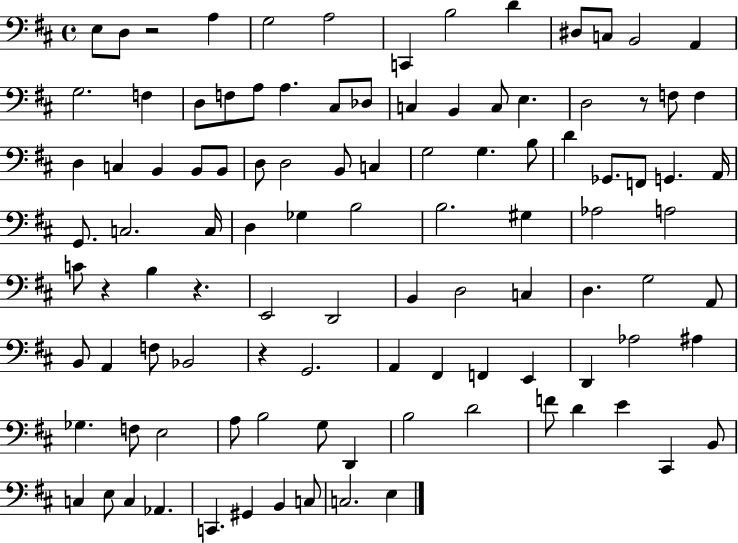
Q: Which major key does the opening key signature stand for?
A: D major